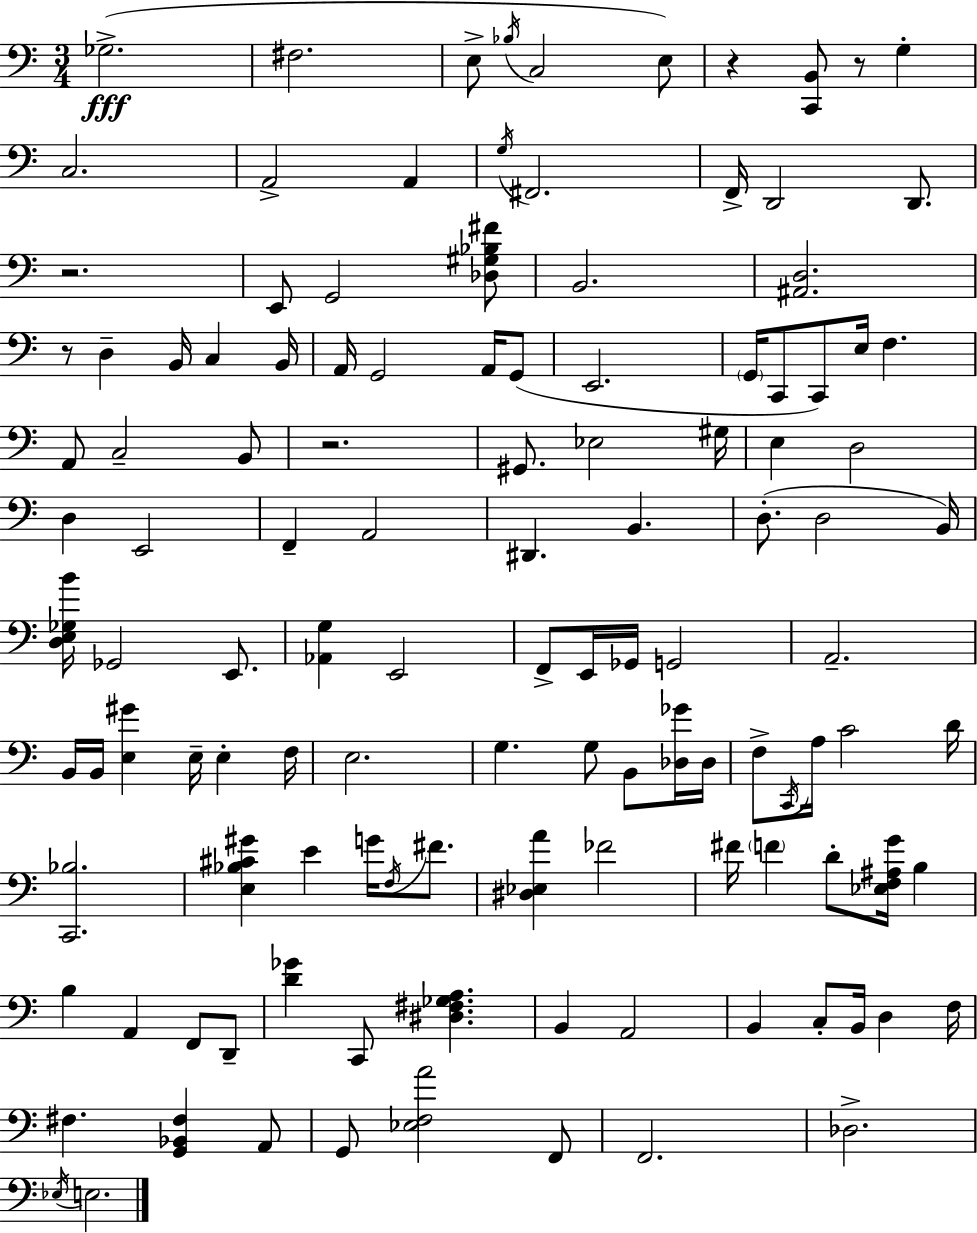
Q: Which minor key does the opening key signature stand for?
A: A minor